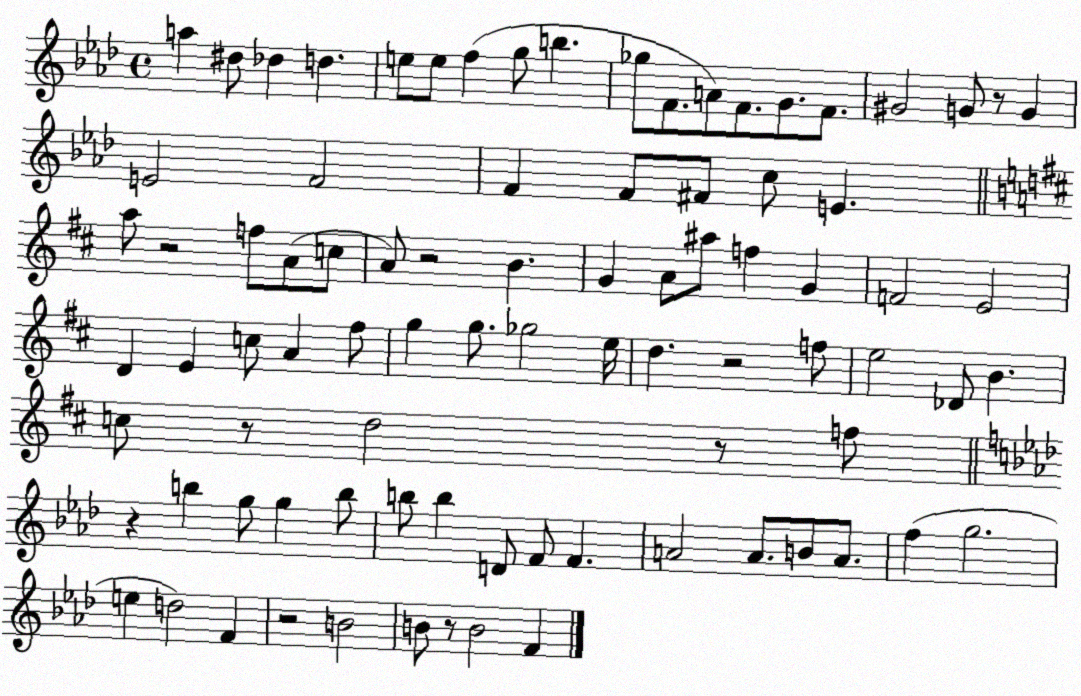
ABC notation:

X:1
T:
M:C
L:1/8
K:Ab
=a2 ^d _d2 =d3 | =e =e (f2 g =b3 | _g F3/2 =A) F3/2 =G3/2 F3/2 | ^G4 =G z =G2 |
=E4 F4 | F2 F ^F c =E3 ||
K:D
a z4 =f (A =c | A) z4 B3 | G2 A ^a =f2 G2 | =F4 E4 |
D2 E2 =c A2 f | g2 g3/2 _g4 e/2 | d3 z4 =f | e4 _D B3 |
=c z d4 z =f ||
K:Ab
z2 =b2 g g2 =b | =b =b2 =D F F3 | =A4 =A3/2 =B =A3/2 | (f2 g6 |
=e2 =d4) F2 | z4 =B4 | =B z =B4 F2 |]